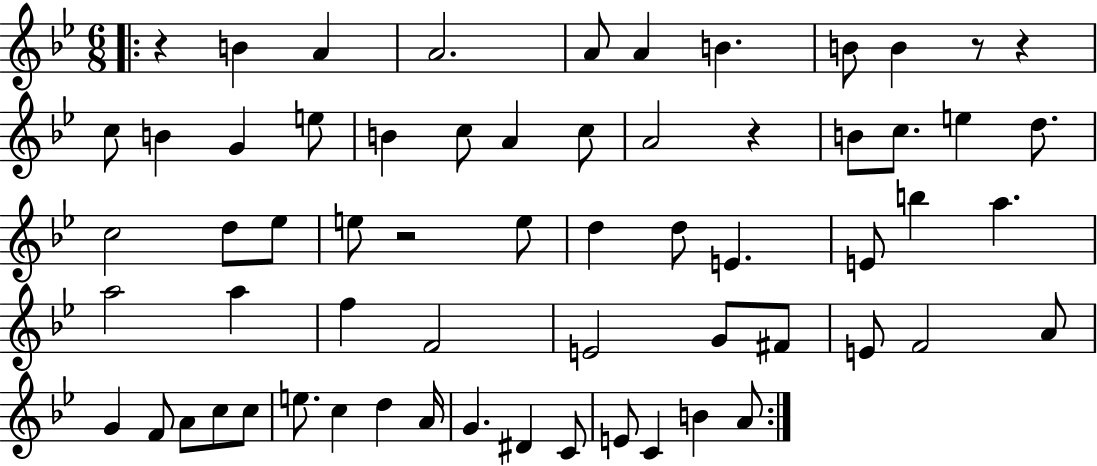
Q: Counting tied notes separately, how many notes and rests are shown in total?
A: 63